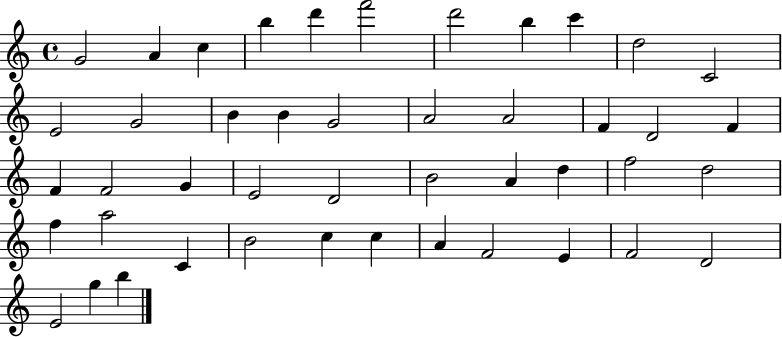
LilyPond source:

{
  \clef treble
  \time 4/4
  \defaultTimeSignature
  \key c \major
  g'2 a'4 c''4 | b''4 d'''4 f'''2 | d'''2 b''4 c'''4 | d''2 c'2 | \break e'2 g'2 | b'4 b'4 g'2 | a'2 a'2 | f'4 d'2 f'4 | \break f'4 f'2 g'4 | e'2 d'2 | b'2 a'4 d''4 | f''2 d''2 | \break f''4 a''2 c'4 | b'2 c''4 c''4 | a'4 f'2 e'4 | f'2 d'2 | \break e'2 g''4 b''4 | \bar "|."
}